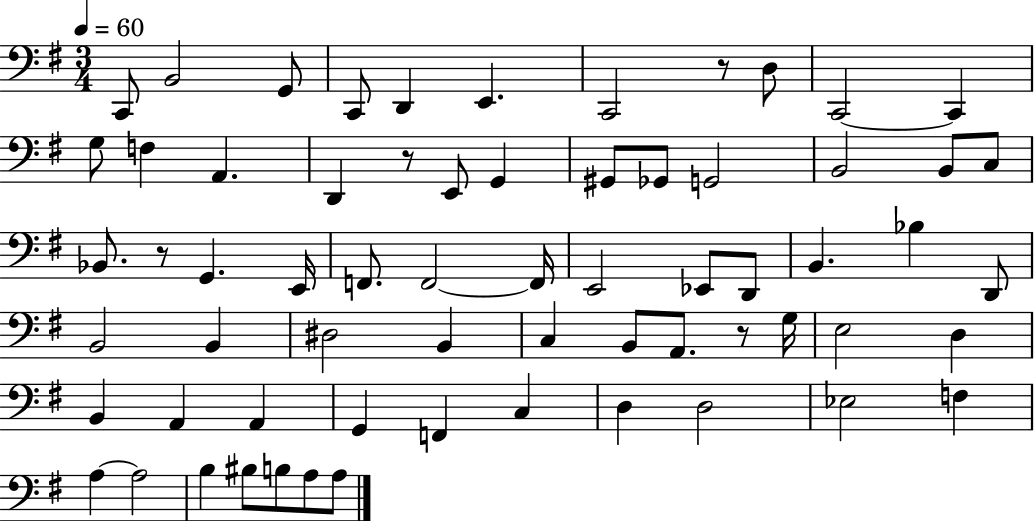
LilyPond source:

{
  \clef bass
  \numericTimeSignature
  \time 3/4
  \key g \major
  \tempo 4 = 60
  c,8 b,2 g,8 | c,8 d,4 e,4. | c,2 r8 d8 | c,2~ c,4 | \break g8 f4 a,4. | d,4 r8 e,8 g,4 | gis,8 ges,8 g,2 | b,2 b,8 c8 | \break bes,8. r8 g,4. e,16 | f,8. f,2~ f,16 | e,2 ees,8 d,8 | b,4. bes4 d,8 | \break b,2 b,4 | dis2 b,4 | c4 b,8 a,8. r8 g16 | e2 d4 | \break b,4 a,4 a,4 | g,4 f,4 c4 | d4 d2 | ees2 f4 | \break a4~ a2 | b4 bis8 b8 a8 a8 | \bar "|."
}